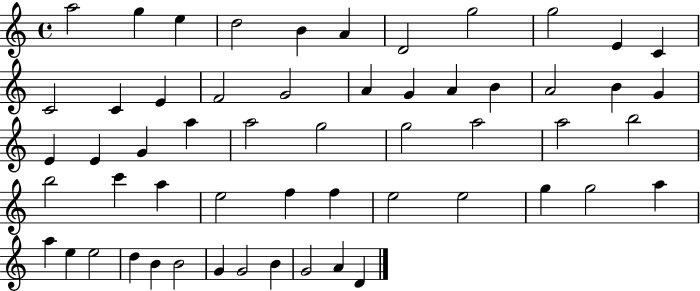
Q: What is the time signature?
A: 4/4